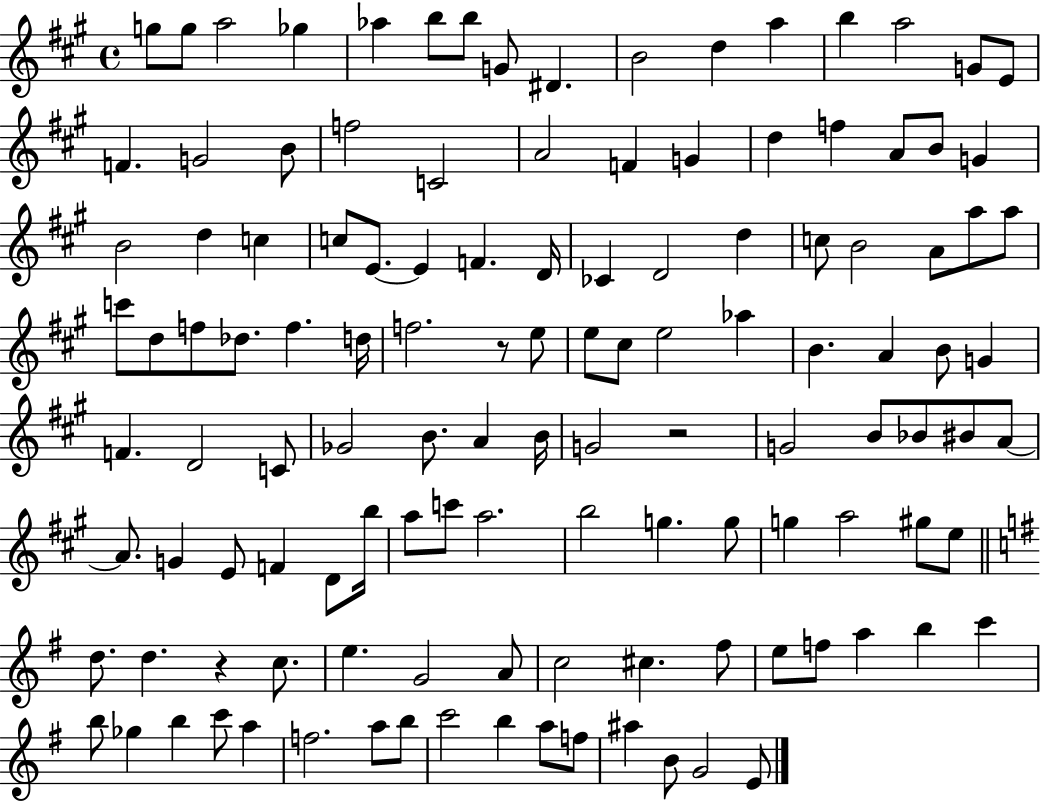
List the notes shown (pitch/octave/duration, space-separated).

G5/e G5/e A5/h Gb5/q Ab5/q B5/e B5/e G4/e D#4/q. B4/h D5/q A5/q B5/q A5/h G4/e E4/e F4/q. G4/h B4/e F5/h C4/h A4/h F4/q G4/q D5/q F5/q A4/e B4/e G4/q B4/h D5/q C5/q C5/e E4/e. E4/q F4/q. D4/s Cb4/q D4/h D5/q C5/e B4/h A4/e A5/e A5/e C6/e D5/e F5/e Db5/e. F5/q. D5/s F5/h. R/e E5/e E5/e C#5/e E5/h Ab5/q B4/q. A4/q B4/e G4/q F4/q. D4/h C4/e Gb4/h B4/e. A4/q B4/s G4/h R/h G4/h B4/e Bb4/e B#4/e A4/e A4/e. G4/q E4/e F4/q D4/e B5/s A5/e C6/e A5/h. B5/h G5/q. G5/e G5/q A5/h G#5/e E5/e D5/e. D5/q. R/q C5/e. E5/q. G4/h A4/e C5/h C#5/q. F#5/e E5/e F5/e A5/q B5/q C6/q B5/e Gb5/q B5/q C6/e A5/q F5/h. A5/e B5/e C6/h B5/q A5/e F5/e A#5/q B4/e G4/h E4/e